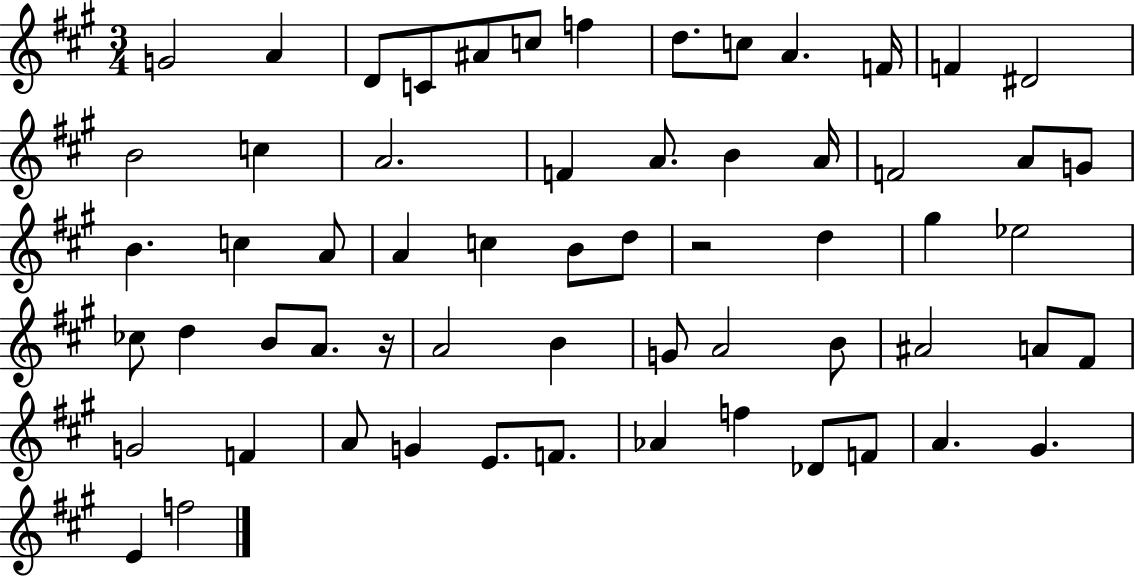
G4/h A4/q D4/e C4/e A#4/e C5/e F5/q D5/e. C5/e A4/q. F4/s F4/q D#4/h B4/h C5/q A4/h. F4/q A4/e. B4/q A4/s F4/h A4/e G4/e B4/q. C5/q A4/e A4/q C5/q B4/e D5/e R/h D5/q G#5/q Eb5/h Cb5/e D5/q B4/e A4/e. R/s A4/h B4/q G4/e A4/h B4/e A#4/h A4/e F#4/e G4/h F4/q A4/e G4/q E4/e. F4/e. Ab4/q F5/q Db4/e F4/e A4/q. G#4/q. E4/q F5/h